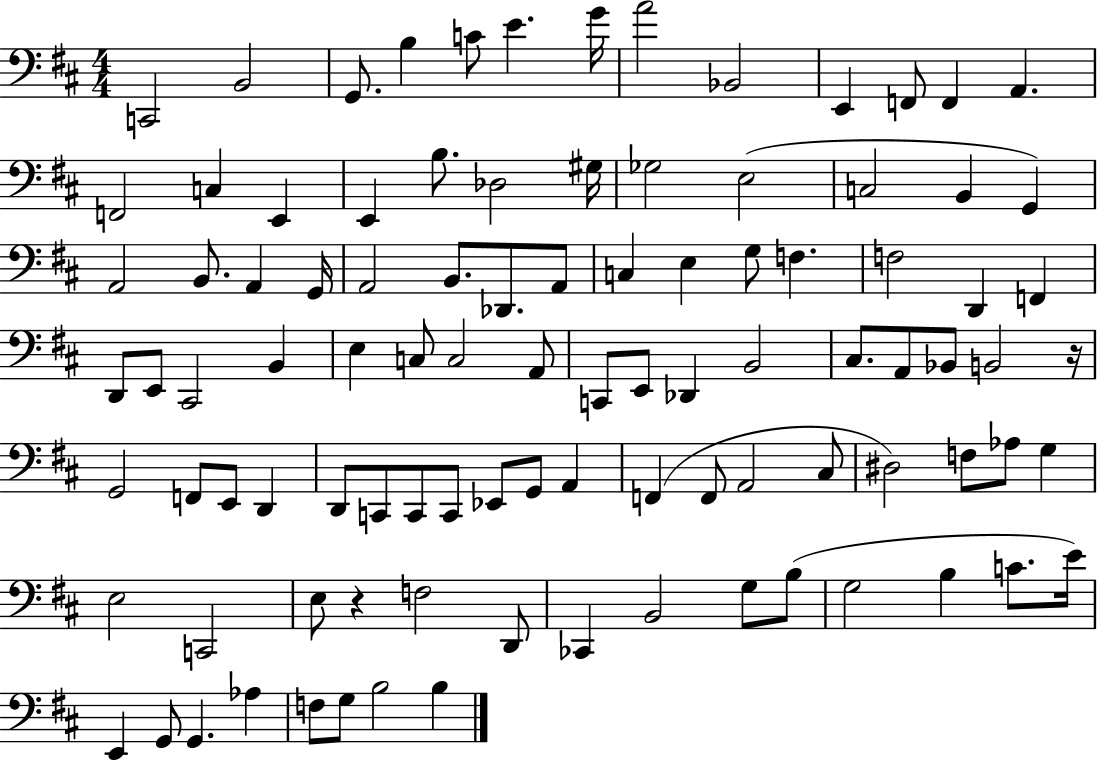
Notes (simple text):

C2/h B2/h G2/e. B3/q C4/e E4/q. G4/s A4/h Bb2/h E2/q F2/e F2/q A2/q. F2/h C3/q E2/q E2/q B3/e. Db3/h G#3/s Gb3/h E3/h C3/h B2/q G2/q A2/h B2/e. A2/q G2/s A2/h B2/e. Db2/e. A2/e C3/q E3/q G3/e F3/q. F3/h D2/q F2/q D2/e E2/e C#2/h B2/q E3/q C3/e C3/h A2/e C2/e E2/e Db2/q B2/h C#3/e. A2/e Bb2/e B2/h R/s G2/h F2/e E2/e D2/q D2/e C2/e C2/e C2/e Eb2/e G2/e A2/q F2/q F2/e A2/h C#3/e D#3/h F3/e Ab3/e G3/q E3/h C2/h E3/e R/q F3/h D2/e Cb2/q B2/h G3/e B3/e G3/h B3/q C4/e. E4/s E2/q G2/e G2/q. Ab3/q F3/e G3/e B3/h B3/q